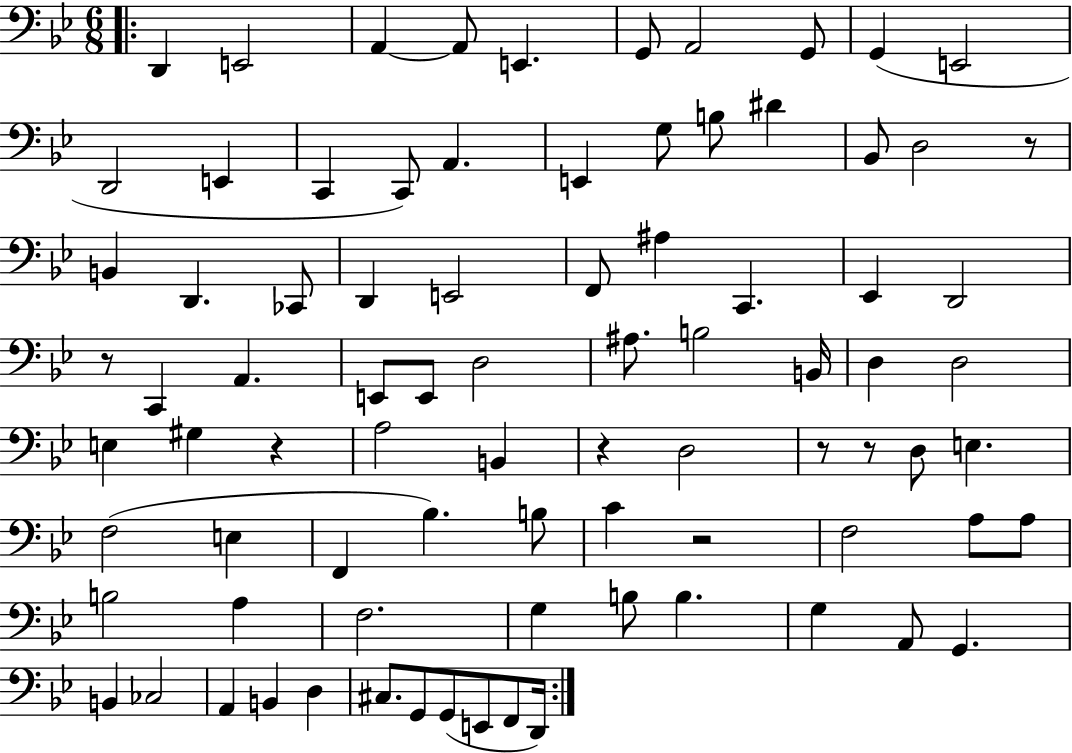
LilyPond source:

{
  \clef bass
  \numericTimeSignature
  \time 6/8
  \key bes \major
  \repeat volta 2 { \bar ".|:" d,4 e,2 | a,4~ a,8 e,4. | g,8 a,2 g,8 | g,4( e,2 | \break d,2 e,4 | c,4 c,8) a,4. | e,4 g8 b8 dis'4 | bes,8 d2 r8 | \break b,4 d,4. ces,8 | d,4 e,2 | f,8 ais4 c,4. | ees,4 d,2 | \break r8 c,4 a,4. | e,8 e,8 d2 | ais8. b2 b,16 | d4 d2 | \break e4 gis4 r4 | a2 b,4 | r4 d2 | r8 r8 d8 e4. | \break f2( e4 | f,4 bes4.) b8 | c'4 r2 | f2 a8 a8 | \break b2 a4 | f2. | g4 b8 b4. | g4 a,8 g,4. | \break b,4 ces2 | a,4 b,4 d4 | cis8. g,8 g,8( e,8 f,8 d,16) | }
}